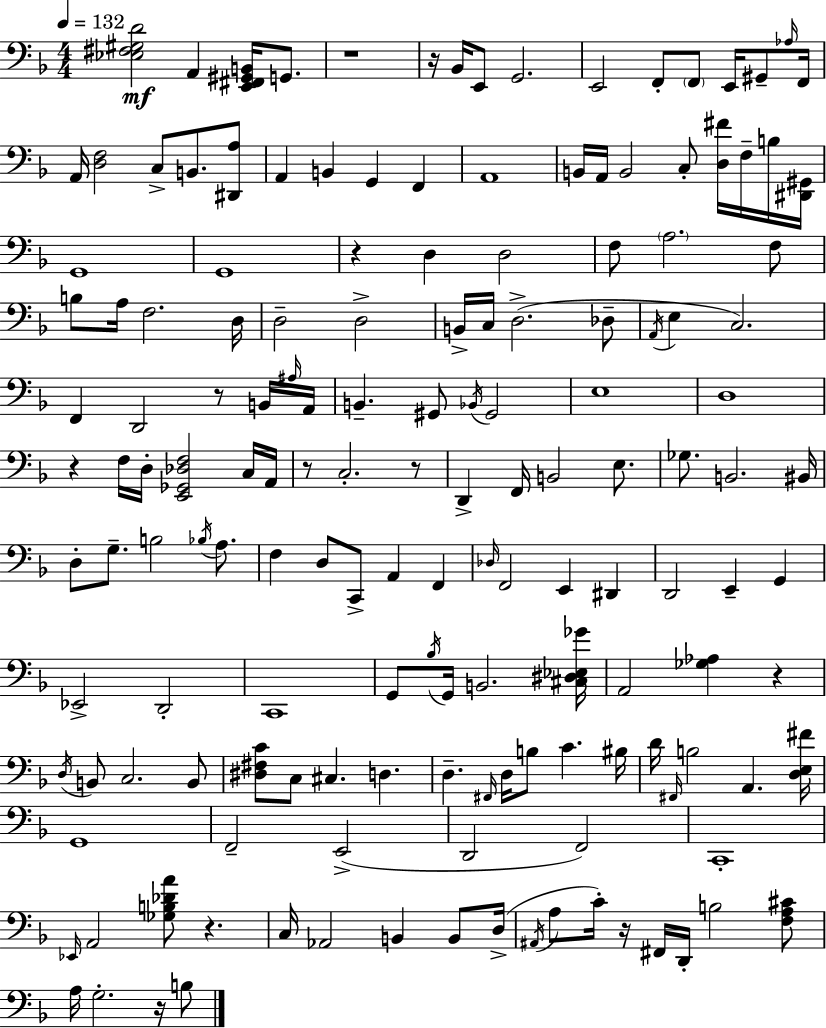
[Eb3,F#3,G#3,D4]/h A2/q [E2,F#2,G#2,B2]/s G2/e. R/w R/s Bb2/s E2/e G2/h. E2/h F2/e F2/e E2/s G#2/e {Ab3/s} F2/s A2/s [D3,F3]/h C3/e B2/e. [D#2,A3]/e A2/q B2/q G2/q F2/q A2/w B2/s A2/s B2/h C3/e [D3,F#4]/s F3/s B3/s [D#2,G#2]/s G2/w G2/w R/q D3/q D3/h F3/e A3/h. F3/e B3/e A3/s F3/h. D3/s D3/h D3/h B2/s C3/s D3/h. Db3/e {A2/s} E3/q C3/h. F2/q D2/h R/e B2/s {A#3/s} A2/s B2/q. G#2/e {Bb2/s} G#2/h E3/w D3/w R/q F3/s D3/s [E2,Gb2,Db3,F3]/h C3/s A2/s R/e C3/h. R/e D2/q F2/s B2/h E3/e. Gb3/e. B2/h. B#2/s D3/e G3/e. B3/h {Bb3/s} A3/e. F3/q D3/e C2/e A2/q F2/q {Db3/s} F2/h E2/q D#2/q D2/h E2/q G2/q Eb2/h D2/h C2/w G2/e {Bb3/s} G2/s B2/h. [C#3,D#3,Eb3,Gb4]/s A2/h [Gb3,Ab3]/q R/q {D3/s} B2/e C3/h. B2/e [D#3,F#3,C4]/e C3/e C#3/q. D3/q. D3/q. {F#2/s} D3/s B3/e C4/q. B#3/s D4/s {F#2/s} B3/h A2/q. [D3,E3,F#4]/s G2/w F2/h E2/h D2/h F2/h C2/w {Eb2/s} A2/h [Gb3,B3,Db4,A4]/e R/q. C3/s Ab2/h B2/q B2/e D3/s {A#2/s} A3/e C4/s R/s F#2/s D2/s B3/h [F3,A3,C#4]/e A3/s G3/h. R/s B3/e